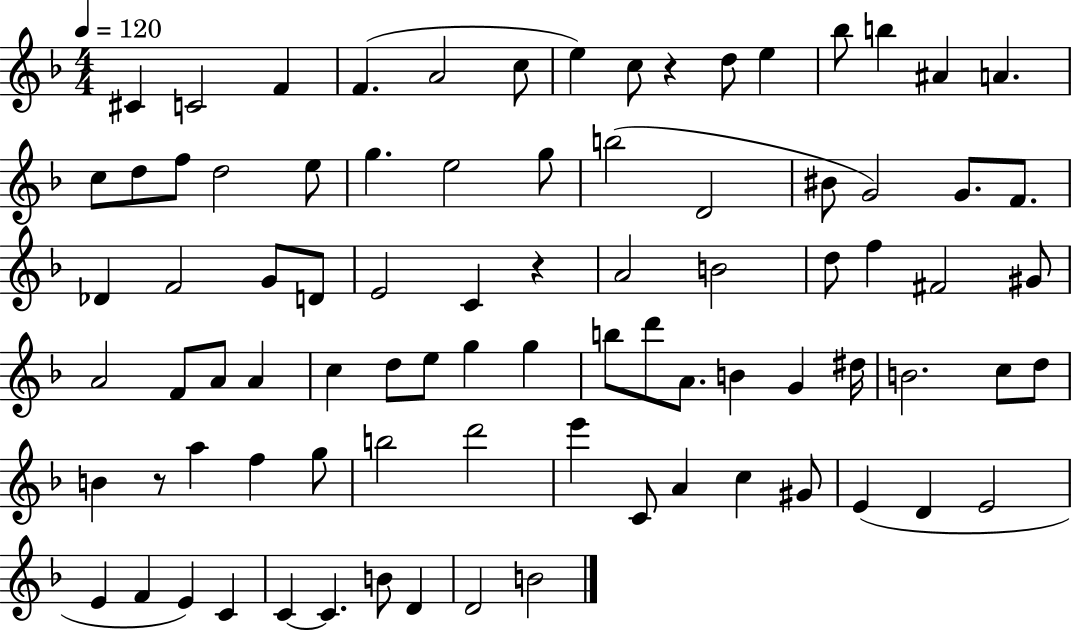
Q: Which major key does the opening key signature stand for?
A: F major